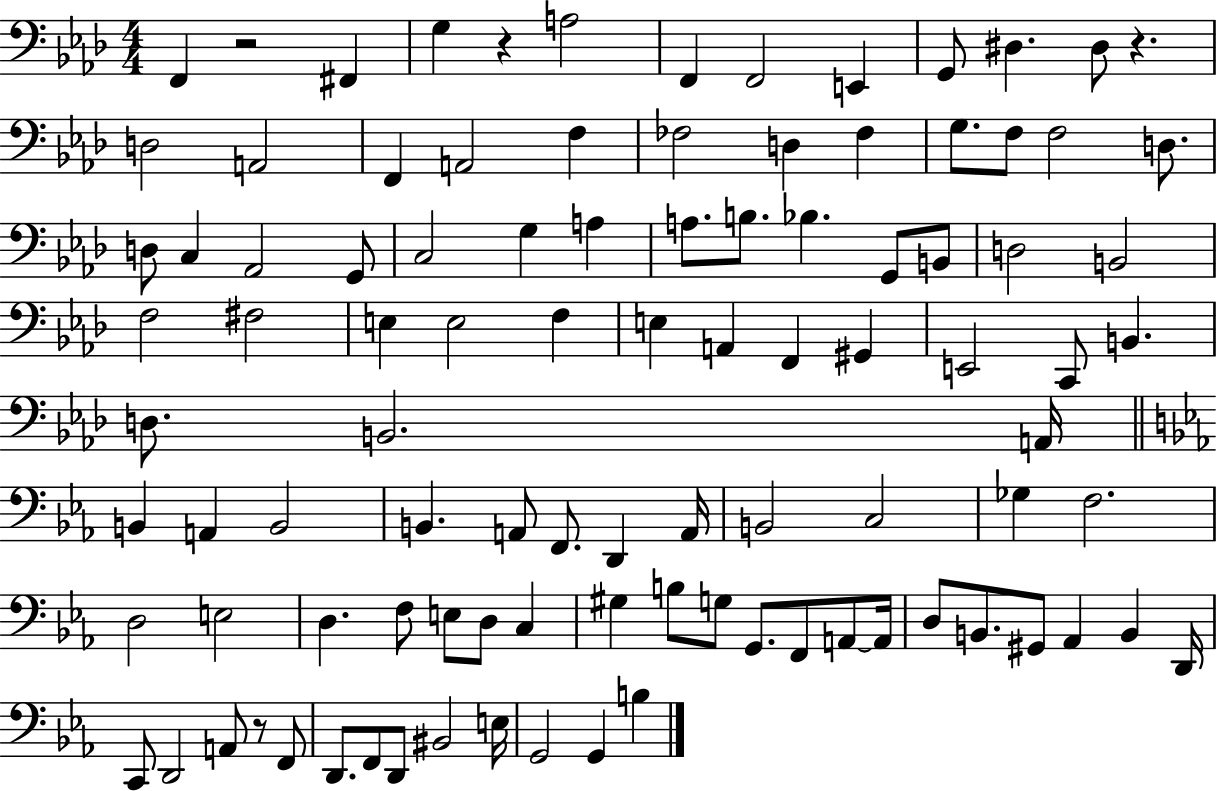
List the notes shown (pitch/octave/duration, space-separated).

F2/q R/h F#2/q G3/q R/q A3/h F2/q F2/h E2/q G2/e D#3/q. D#3/e R/q. D3/h A2/h F2/q A2/h F3/q Fb3/h D3/q Fb3/q G3/e. F3/e F3/h D3/e. D3/e C3/q Ab2/h G2/e C3/h G3/q A3/q A3/e. B3/e. Bb3/q. G2/e B2/e D3/h B2/h F3/h F#3/h E3/q E3/h F3/q E3/q A2/q F2/q G#2/q E2/h C2/e B2/q. D3/e. B2/h. A2/s B2/q A2/q B2/h B2/q. A2/e F2/e. D2/q A2/s B2/h C3/h Gb3/q F3/h. D3/h E3/h D3/q. F3/e E3/e D3/e C3/q G#3/q B3/e G3/e G2/e. F2/e A2/e A2/s D3/e B2/e. G#2/e Ab2/q B2/q D2/s C2/e D2/h A2/e R/e F2/e D2/e. F2/e D2/e B#2/h E3/s G2/h G2/q B3/q